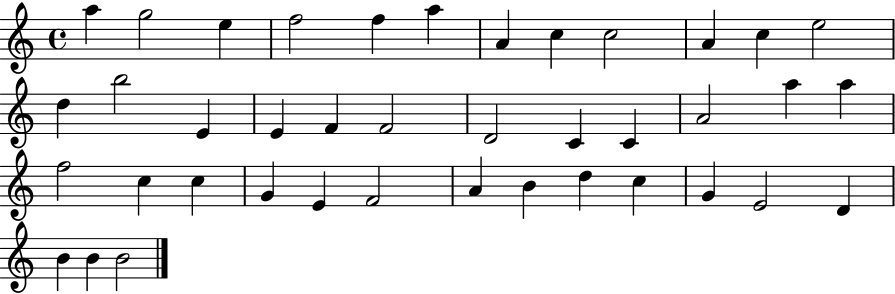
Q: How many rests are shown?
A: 0